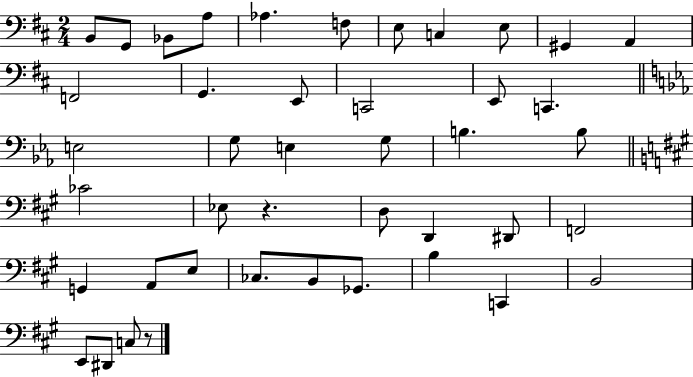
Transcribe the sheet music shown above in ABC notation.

X:1
T:
M:2/4
L:1/8
K:D clef=bass
B,, G,, _B,, A, | _A,3 =F, | E, =C,2 E, | ^G,,2 A,,2 |
=F,,4 | G,,3 E,, | =C,,4 | E,, =C,,3 ||
K:Cm clef=bass
=E,4 | G, =E,2 G, | =B,3 =B, ||
K:A clef=bass
_C4 | _E, z3 | D, D,,2 ^D,, | =F,,4 |
=G,,2 A,, E, | _C,3/2 B,, _G,,3/2 | B,2 =C,,2 | B,,4 |
E,, ^D,, =C, z |]